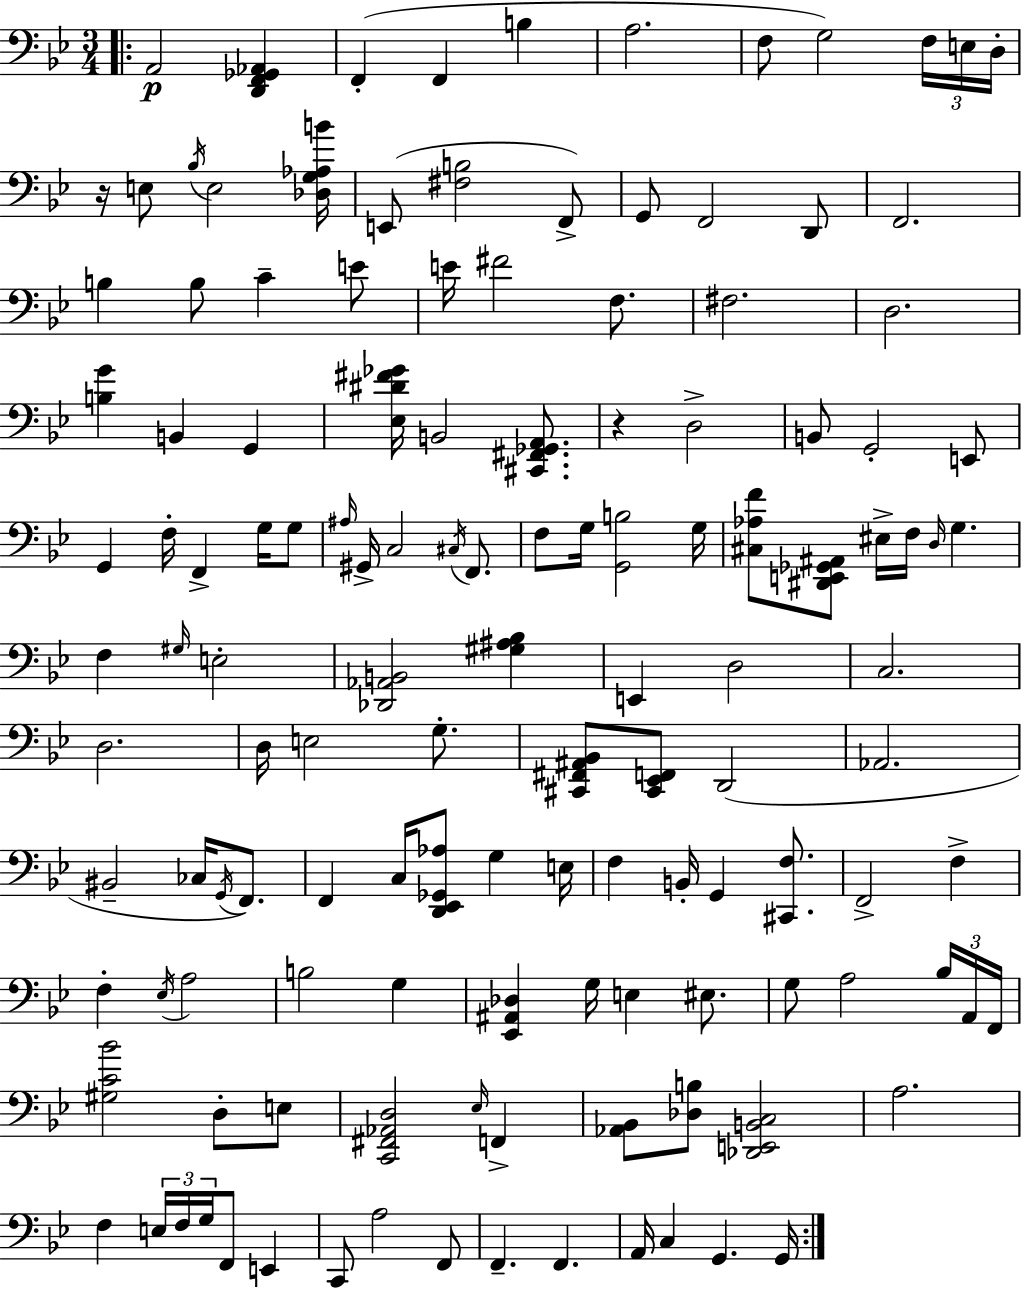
{
  \clef bass
  \numericTimeSignature
  \time 3/4
  \key g \minor
  \repeat volta 2 { \bar ".|:" a,2\p <d, f, ges, aes,>4 | f,4-.( f,4 b4 | a2. | f8 g2) \tuplet 3/2 { f16 e16 d16-. } | \break r16 e8 \acciaccatura { bes16 } e2 <des g aes b'>16 | e,8( <fis b>2 f,8->) | g,8 f,2 d,8 | f,2. | \break b4 b8 c'4-- e'8 | e'16 fis'2 f8. | fis2. | d2. | \break <b g'>4 b,4 g,4 | <ees dis' fis' ges'>16 b,2 <cis, fis, ges, a,>8. | r4 d2-> | b,8 g,2-. e,8 | \break g,4 f16-. f,4-> g16 g8 | \grace { ais16 } gis,16-> c2 \acciaccatura { cis16 } f,8. | f8 g16 <g, b>2 g16 | <cis aes f'>8 <dis, e, ges, ais,>8 eis16-> f16 \grace { d16 } g4. | \break f4 \grace { gis16 } e2-. | <des, aes, b,>2 <gis ais bes>4 | e,4 d2 | c2. | \break d2. | d16 e2 g8.-. | <cis, fis, ais, bes,>8 <cis, ees, f,>8 d,2( | aes,2. | \break bis,2-- ces16 \acciaccatura { g,16 } f,8.) | f,4 c16 <d, ees, ges, aes>8 g4 e16 | f4 b,16-. g,4 <cis, f>8. | f,2-> f4-> | \break f4-. \acciaccatura { ees16 } a2 | b2 g4 | <ees, ais, des>4 g16 e4 eis8. | g8 a2 \tuplet 3/2 { bes16 a,16 f,16 } | \break <gis c' bes'>2 d8-. e8 | <c, fis, aes, d>2 \grace { ees16 } f,4-> | <aes, bes,>8 <des b>8 <des, e, b, c>2 | a2. | \break f4 \tuplet 3/2 { e16 f16 g16 } f,8 e,4 | c,8 a2 f,8 | f,4.-- f,4. | a,16 c4 g,4. g,16 | \break }
}